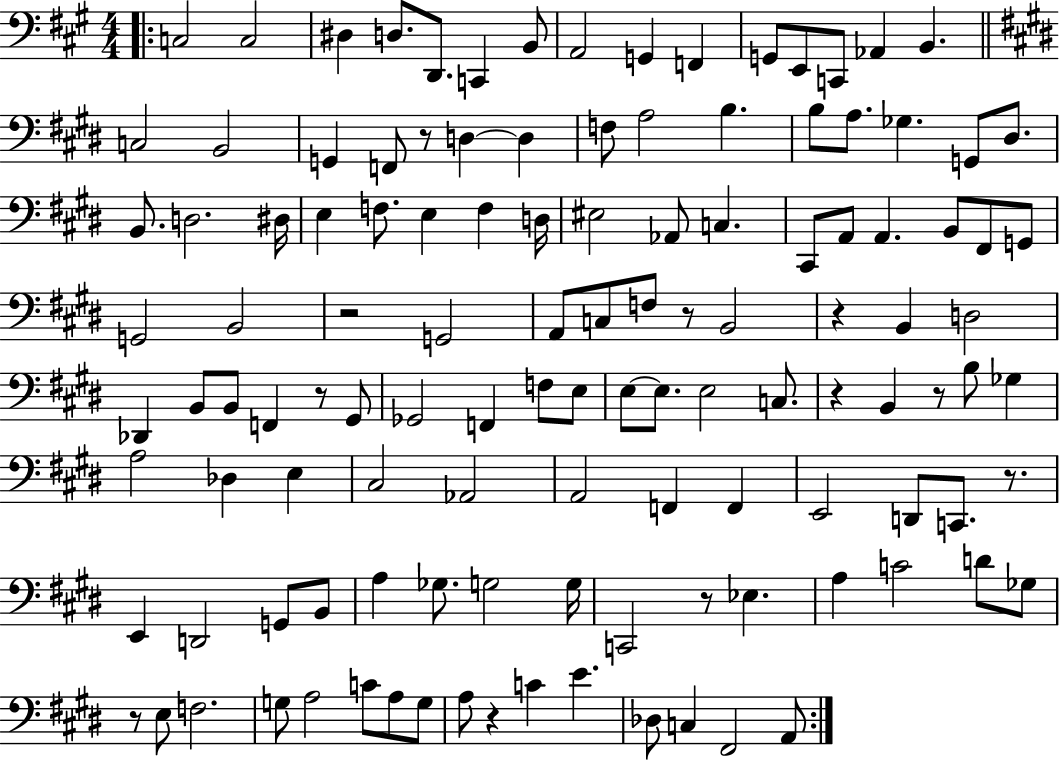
{
  \clef bass
  \numericTimeSignature
  \time 4/4
  \key a \major
  \repeat volta 2 { \bar ".|:" c2 c2 | dis4 d8. d,8. c,4 b,8 | a,2 g,4 f,4 | g,8 e,8 c,8 aes,4 b,4. | \break \bar "||" \break \key e \major c2 b,2 | g,4 f,8 r8 d4~ d4 | f8 a2 b4. | b8 a8. ges4. g,8 dis8. | \break b,8. d2. dis16 | e4 f8. e4 f4 d16 | eis2 aes,8 c4. | cis,8 a,8 a,4. b,8 fis,8 g,8 | \break g,2 b,2 | r2 g,2 | a,8 c8 f8 r8 b,2 | r4 b,4 d2 | \break des,4 b,8 b,8 f,4 r8 gis,8 | ges,2 f,4 f8 e8 | e8~ e8. e2 c8. | r4 b,4 r8 b8 ges4 | \break a2 des4 e4 | cis2 aes,2 | a,2 f,4 f,4 | e,2 d,8 c,8. r8. | \break e,4 d,2 g,8 b,8 | a4 ges8. g2 g16 | c,2 r8 ees4. | a4 c'2 d'8 ges8 | \break r8 e8 f2. | g8 a2 c'8 a8 g8 | a8 r4 c'4 e'4. | des8 c4 fis,2 a,8 | \break }
}